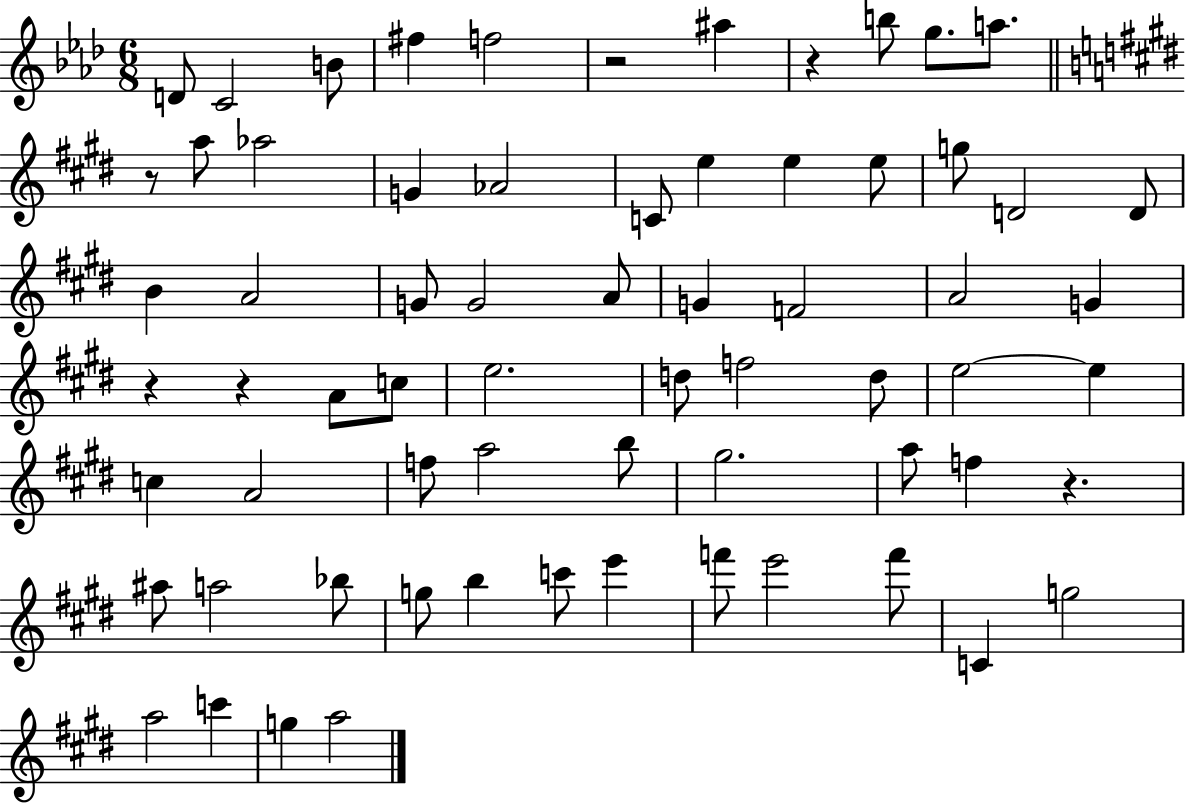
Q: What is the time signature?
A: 6/8